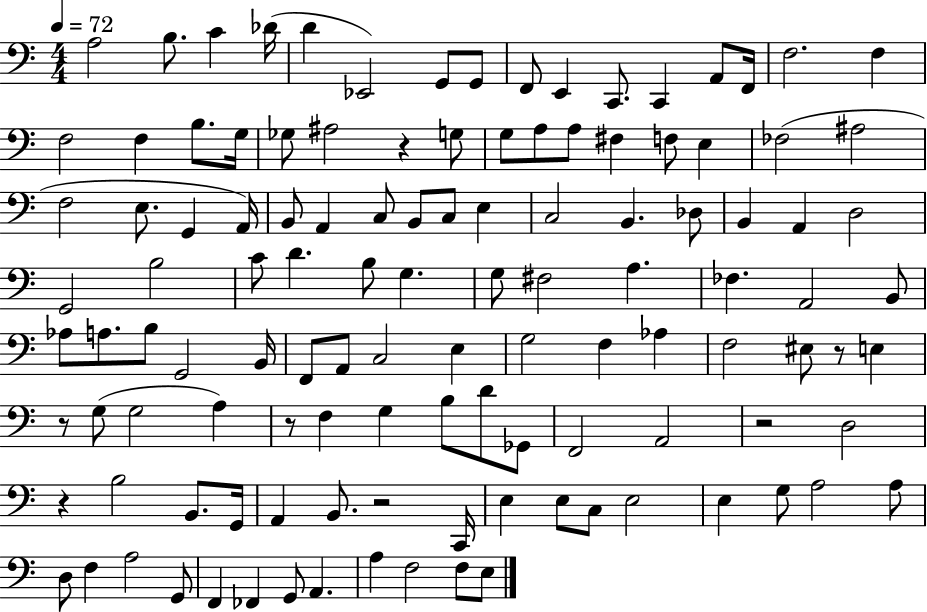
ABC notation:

X:1
T:
M:4/4
L:1/8
Q:1/4=72
K:C clef=bass
A,4 B,3/2 C2 (_D/2 | D2 _E,,4) G,, G,, | F,, E,,2 C,,3/2 C,,2 A,, F,,/2 | F,6 F,2 |
F,4 F,2 B,3/2 G,/2 | _G, ^A,4 z2 =G, | G, A, A, ^F,2 =F, E,2 | (_F,4 ^A,4 |
F,4 E,3/2 G,,2 A,,/2) | B,, A,,2 C, B,, C, E,2 | C,4 B,,3 _D, | B,,2 A,,2 D,4 |
G,,4 B,4 | C D3 B, G,3 | G, ^F,4 A,3 | _F,3 A,,4 B,, |
_A, =A,3/2 B, G,,4 B,,/2 | F,, A,, C,4 E,2 | G,4 F,2 _A,2 | F,4 ^E, z =E,2 |
z (G, G,4 A,2) | z F,2 G,2 B, D _G,, | F,,4 A,,4 | z4 D,4 |
z2 B,4 B,,3/2 G,,/2 | A,,2 B,,3/2 z4 C,,/2 | E,2 E, C, E,4 | E,2 G, A,4 A, |
D, F,2 A,4 G,, | F,,2 _F,,2 G,, A,,3 | A,2 F,4 F, E, |]